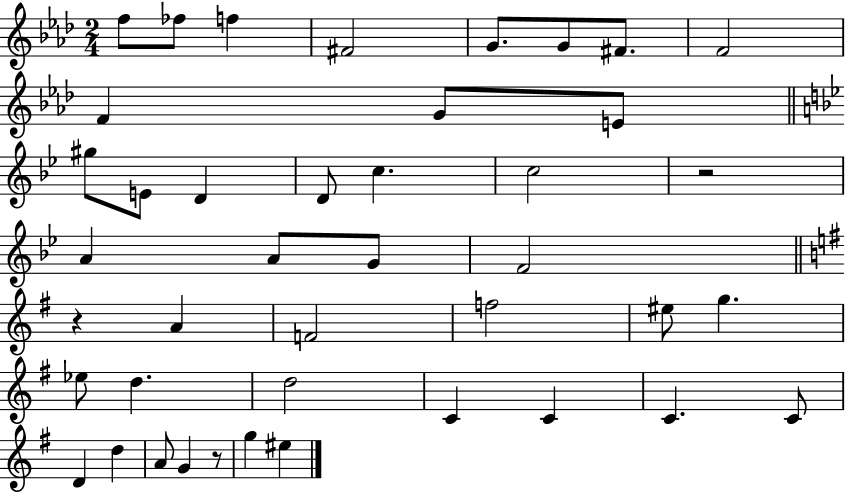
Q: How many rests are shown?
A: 3